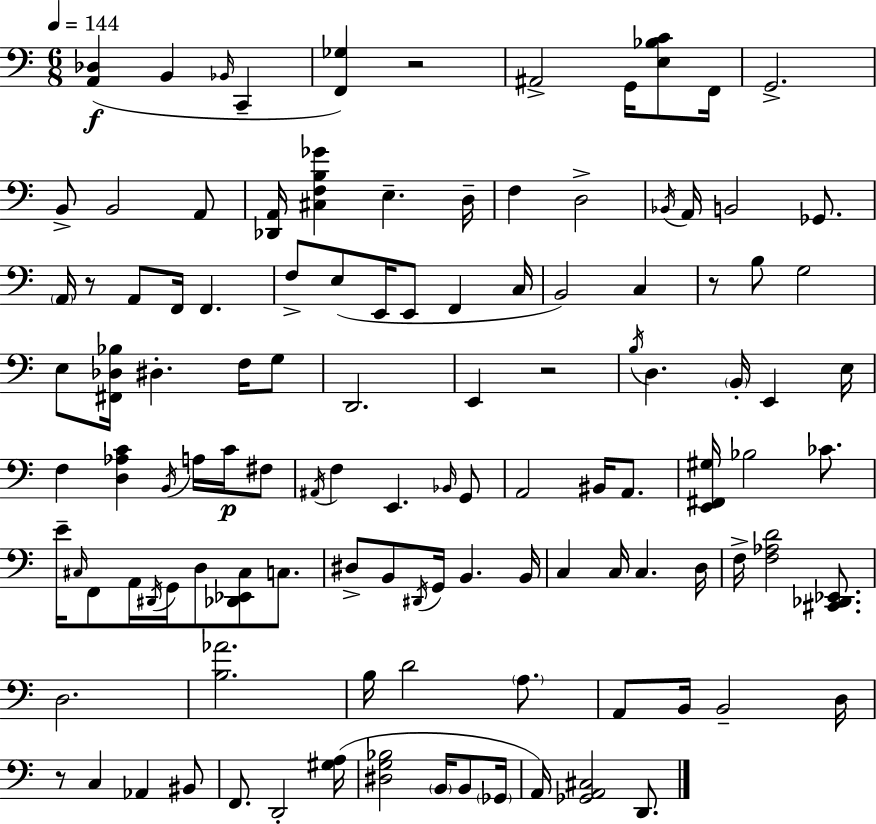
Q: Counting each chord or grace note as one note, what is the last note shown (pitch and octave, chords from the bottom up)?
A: D2